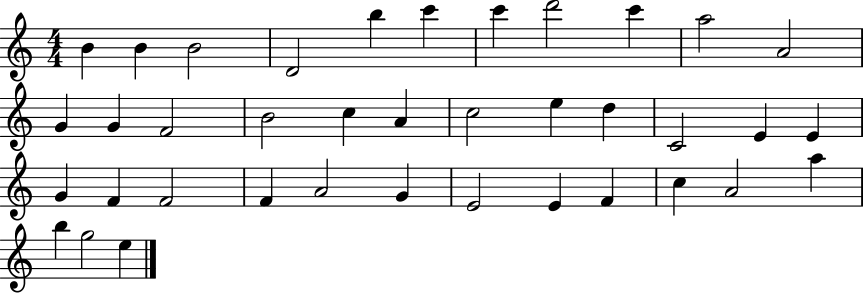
X:1
T:
M:4/4
L:1/8
K:C
B2 B2 B4 | D4 b2 c'2 | c'2 d'4 c'2 | a4 A4 |
G2 G2 F4 | B4 c2 A2 | c4 e2 d2 | C4 E2 E2 |
G2 F2 F4 | F2 A4 G2 | E4 E2 F2 | c2 A4 a2 |
b2 g4 e2 |]